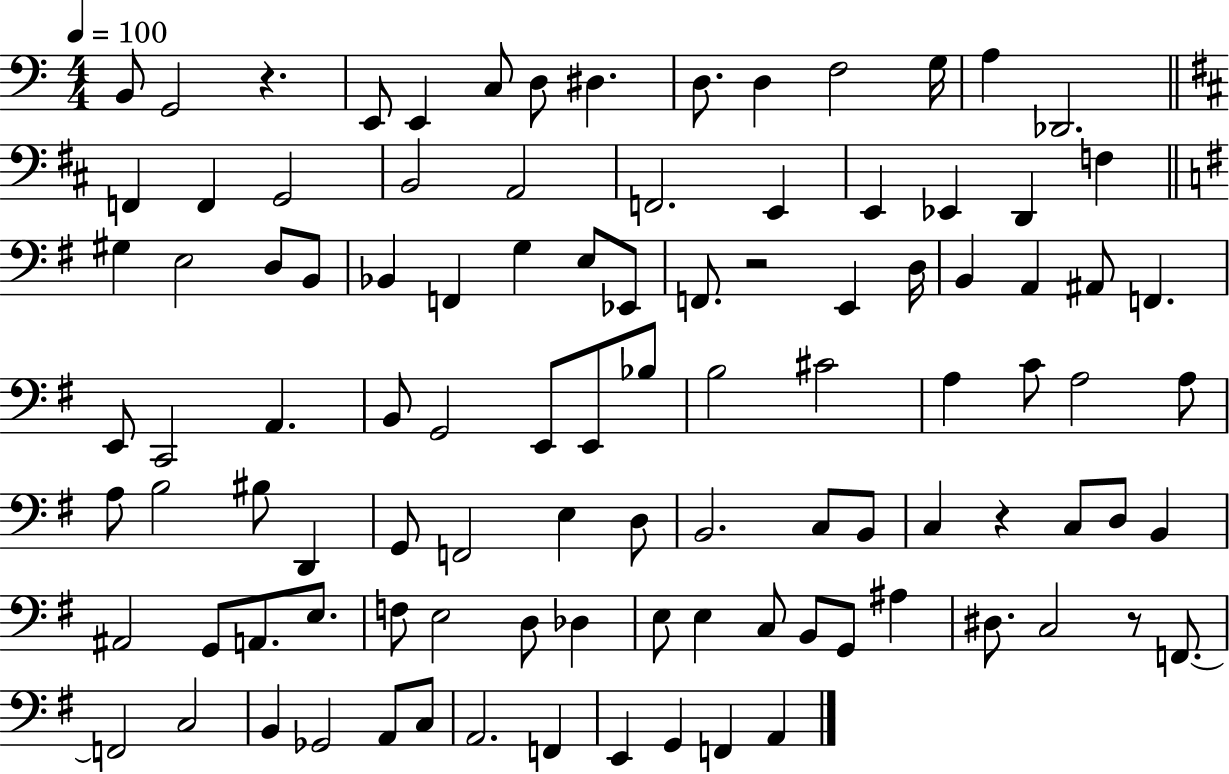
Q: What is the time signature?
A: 4/4